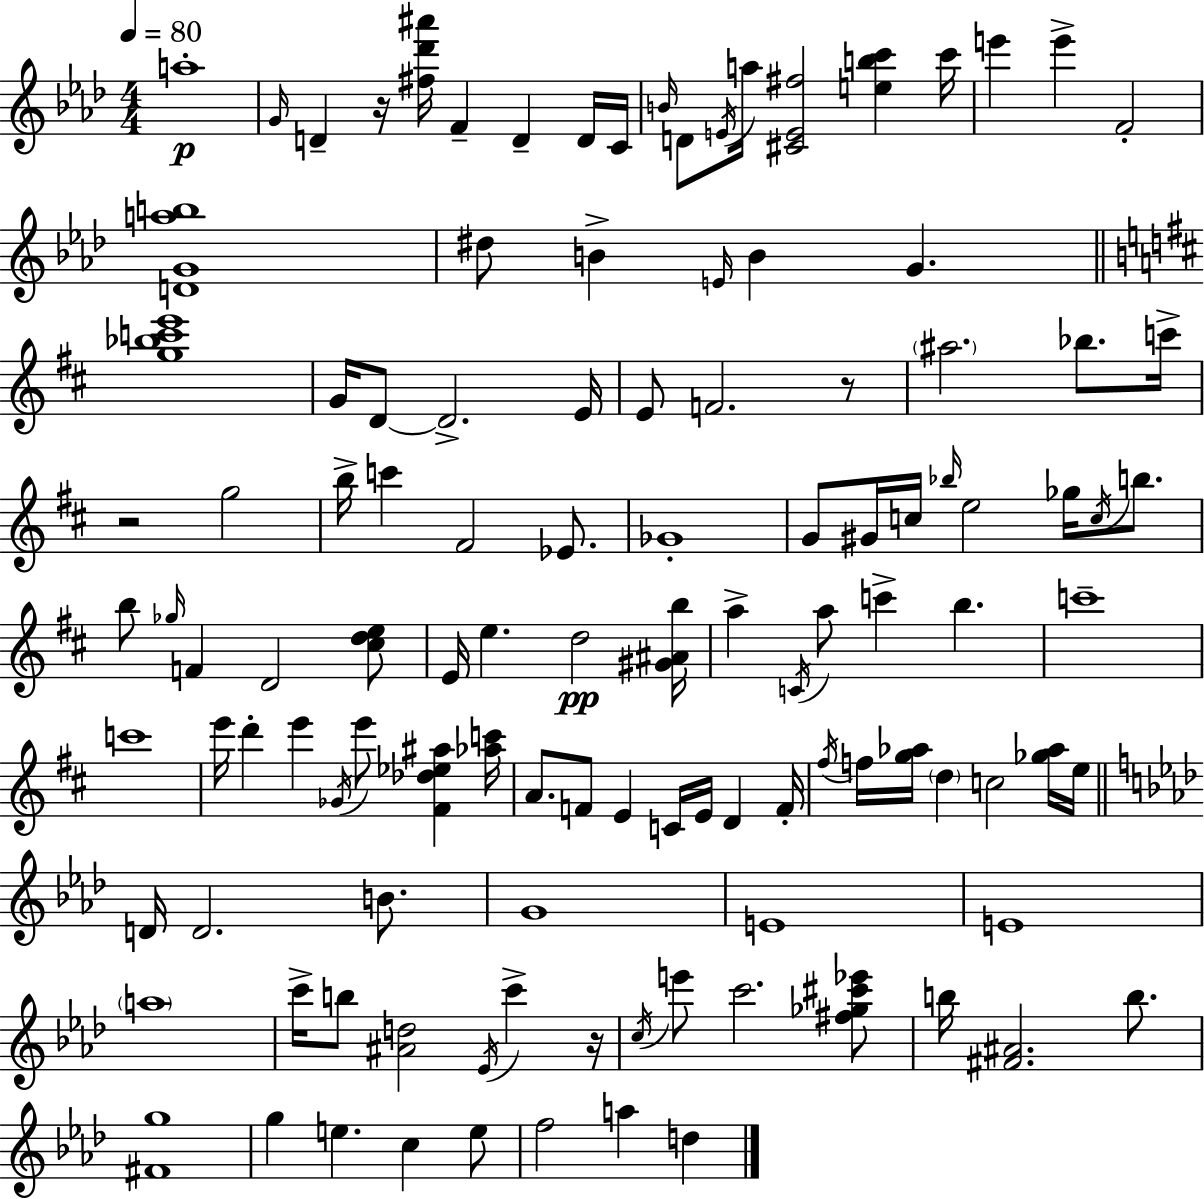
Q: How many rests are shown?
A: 4